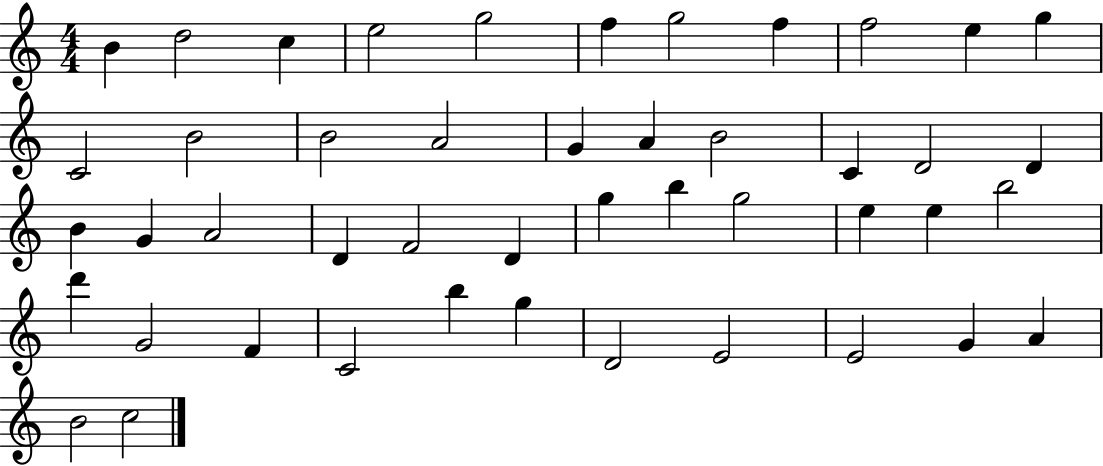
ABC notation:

X:1
T:
M:4/4
L:1/8
K:C
B2 d4 c2 | e4 g4 | f2 g4 f2 | f4 e2 g2 |
C4 B4 | B4 A4 | G2 A2 B4 | C2 D4 D2 |
B2 G2 A4 | D2 F4 D2 | g2 b2 g4 | e2 e2 b4 |
d'2 G4 F2 | C4 b2 g2 | D4 E4 | E4 G2 A2 |
B4 c4 |]